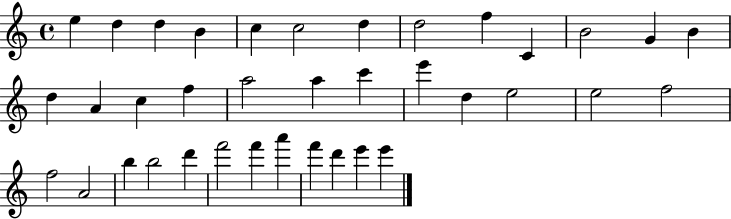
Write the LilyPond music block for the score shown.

{
  \clef treble
  \time 4/4
  \defaultTimeSignature
  \key c \major
  e''4 d''4 d''4 b'4 | c''4 c''2 d''4 | d''2 f''4 c'4 | b'2 g'4 b'4 | \break d''4 a'4 c''4 f''4 | a''2 a''4 c'''4 | e'''4 d''4 e''2 | e''2 f''2 | \break f''2 a'2 | b''4 b''2 d'''4 | f'''2 f'''4 a'''4 | f'''4 d'''4 e'''4 e'''4 | \break \bar "|."
}